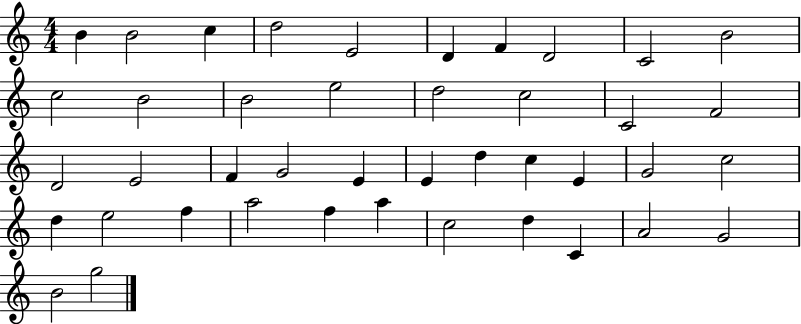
{
  \clef treble
  \numericTimeSignature
  \time 4/4
  \key c \major
  b'4 b'2 c''4 | d''2 e'2 | d'4 f'4 d'2 | c'2 b'2 | \break c''2 b'2 | b'2 e''2 | d''2 c''2 | c'2 f'2 | \break d'2 e'2 | f'4 g'2 e'4 | e'4 d''4 c''4 e'4 | g'2 c''2 | \break d''4 e''2 f''4 | a''2 f''4 a''4 | c''2 d''4 c'4 | a'2 g'2 | \break b'2 g''2 | \bar "|."
}